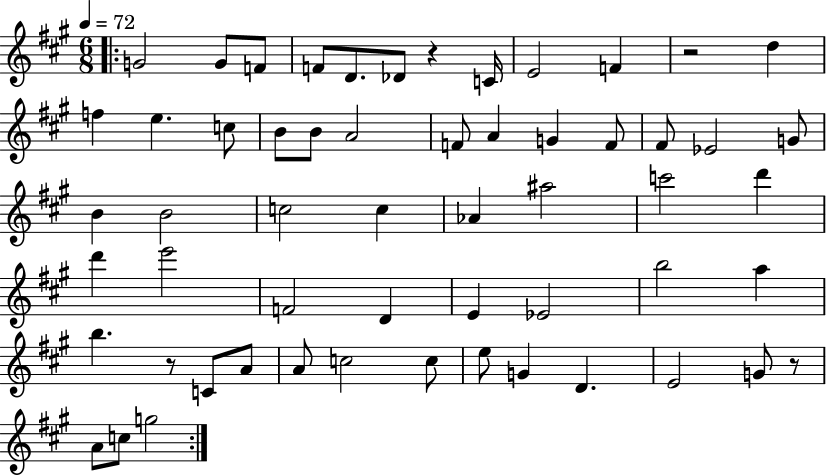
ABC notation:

X:1
T:
M:6/8
L:1/8
Q:1/4=72
K:A
|: =G4 =G =F | =F D3/2 _D z2 =C/2 | E4 =F2 | z4 d2 |
=f2 e3 =c | B B A4 | =F A2 =G2 =F | F _E4 =G |
B2 B4 | =c4 =c2 | _A2 ^a4 | =c'4 d'2 |
d'2 e'4 | =F4 D2 | E2 _E4 | b4 a2 |
b3 z =C A | A =c4 =c | e =G2 D3 | E4 =G z |
A =c =g4 :|